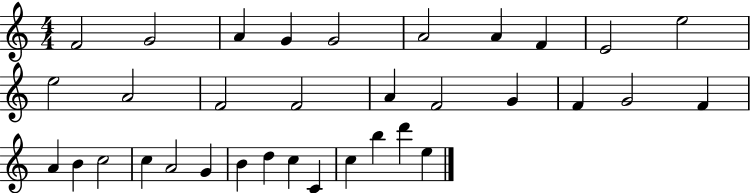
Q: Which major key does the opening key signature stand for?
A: C major